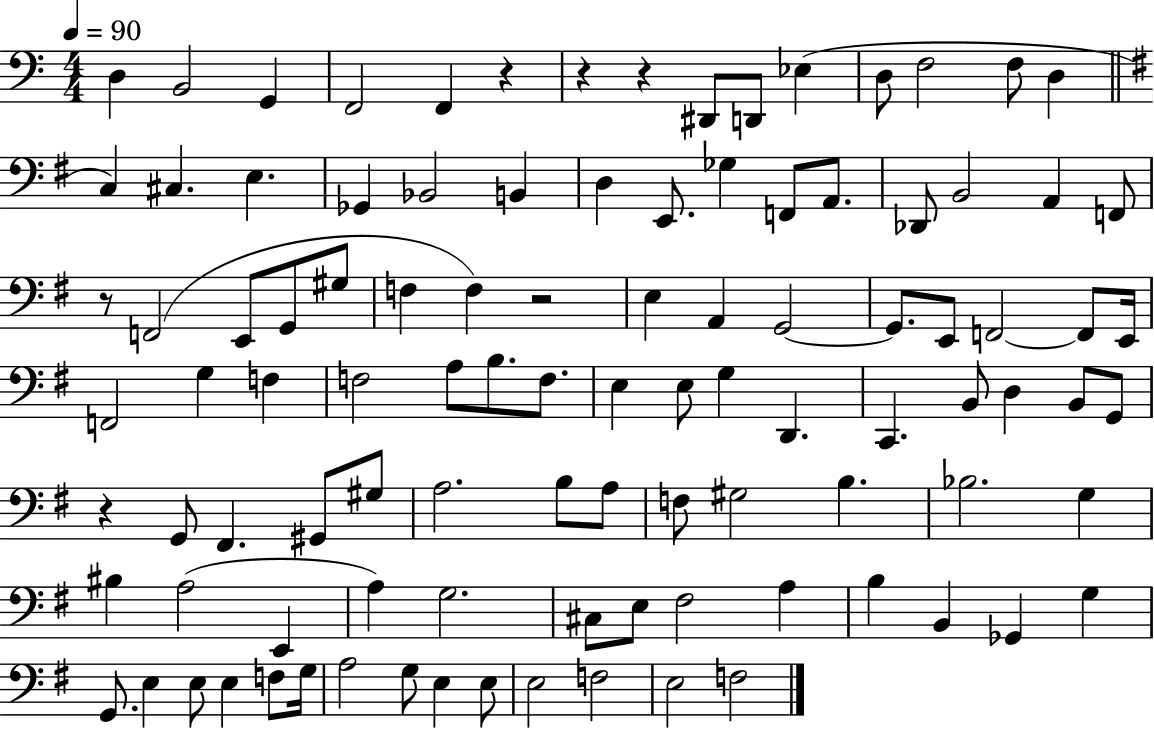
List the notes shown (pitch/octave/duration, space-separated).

D3/q B2/h G2/q F2/h F2/q R/q R/q R/q D#2/e D2/e Eb3/q D3/e F3/h F3/e D3/q C3/q C#3/q. E3/q. Gb2/q Bb2/h B2/q D3/q E2/e. Gb3/q F2/e A2/e. Db2/e B2/h A2/q F2/e R/e F2/h E2/e G2/e G#3/e F3/q F3/q R/h E3/q A2/q G2/h G2/e. E2/e F2/h F2/e E2/s F2/h G3/q F3/q F3/h A3/e B3/e. F3/e. E3/q E3/e G3/q D2/q. C2/q. B2/e D3/q B2/e G2/e R/q G2/e F#2/q. G#2/e G#3/e A3/h. B3/e A3/e F3/e G#3/h B3/q. Bb3/h. G3/q B#3/q A3/h E2/q A3/q G3/h. C#3/e E3/e F#3/h A3/q B3/q B2/q Gb2/q G3/q G2/e. E3/q E3/e E3/q F3/e G3/s A3/h G3/e E3/q E3/e E3/h F3/h E3/h F3/h